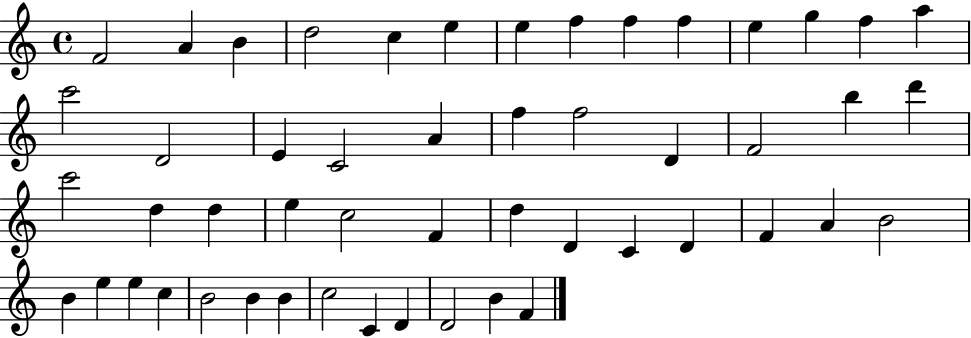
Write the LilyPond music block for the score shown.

{
  \clef treble
  \time 4/4
  \defaultTimeSignature
  \key c \major
  f'2 a'4 b'4 | d''2 c''4 e''4 | e''4 f''4 f''4 f''4 | e''4 g''4 f''4 a''4 | \break c'''2 d'2 | e'4 c'2 a'4 | f''4 f''2 d'4 | f'2 b''4 d'''4 | \break c'''2 d''4 d''4 | e''4 c''2 f'4 | d''4 d'4 c'4 d'4 | f'4 a'4 b'2 | \break b'4 e''4 e''4 c''4 | b'2 b'4 b'4 | c''2 c'4 d'4 | d'2 b'4 f'4 | \break \bar "|."
}